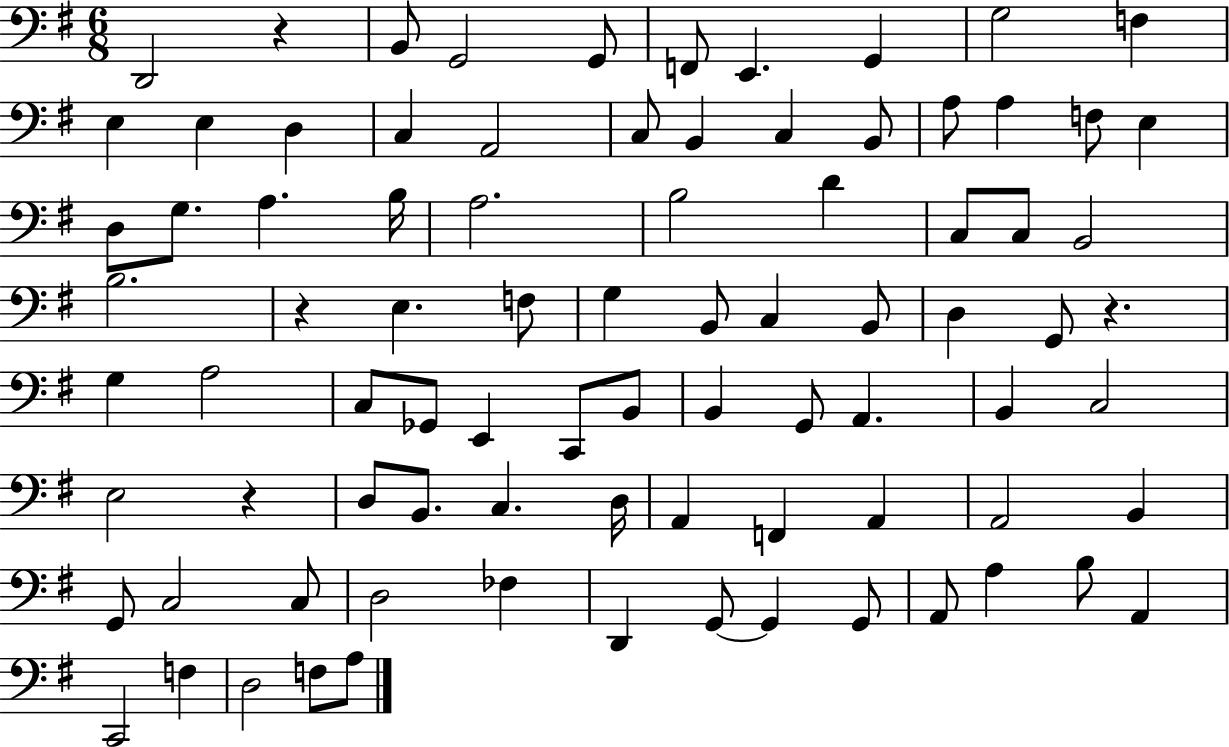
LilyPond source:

{
  \clef bass
  \numericTimeSignature
  \time 6/8
  \key g \major
  d,2 r4 | b,8 g,2 g,8 | f,8 e,4. g,4 | g2 f4 | \break e4 e4 d4 | c4 a,2 | c8 b,4 c4 b,8 | a8 a4 f8 e4 | \break d8 g8. a4. b16 | a2. | b2 d'4 | c8 c8 b,2 | \break b2. | r4 e4. f8 | g4 b,8 c4 b,8 | d4 g,8 r4. | \break g4 a2 | c8 ges,8 e,4 c,8 b,8 | b,4 g,8 a,4. | b,4 c2 | \break e2 r4 | d8 b,8. c4. d16 | a,4 f,4 a,4 | a,2 b,4 | \break g,8 c2 c8 | d2 fes4 | d,4 g,8~ g,4 g,8 | a,8 a4 b8 a,4 | \break c,2 f4 | d2 f8 a8 | \bar "|."
}